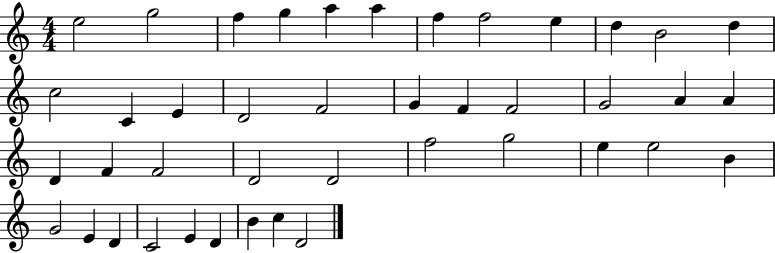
E5/h G5/h F5/q G5/q A5/q A5/q F5/q F5/h E5/q D5/q B4/h D5/q C5/h C4/q E4/q D4/h F4/h G4/q F4/q F4/h G4/h A4/q A4/q D4/q F4/q F4/h D4/h D4/h F5/h G5/h E5/q E5/h B4/q G4/h E4/q D4/q C4/h E4/q D4/q B4/q C5/q D4/h